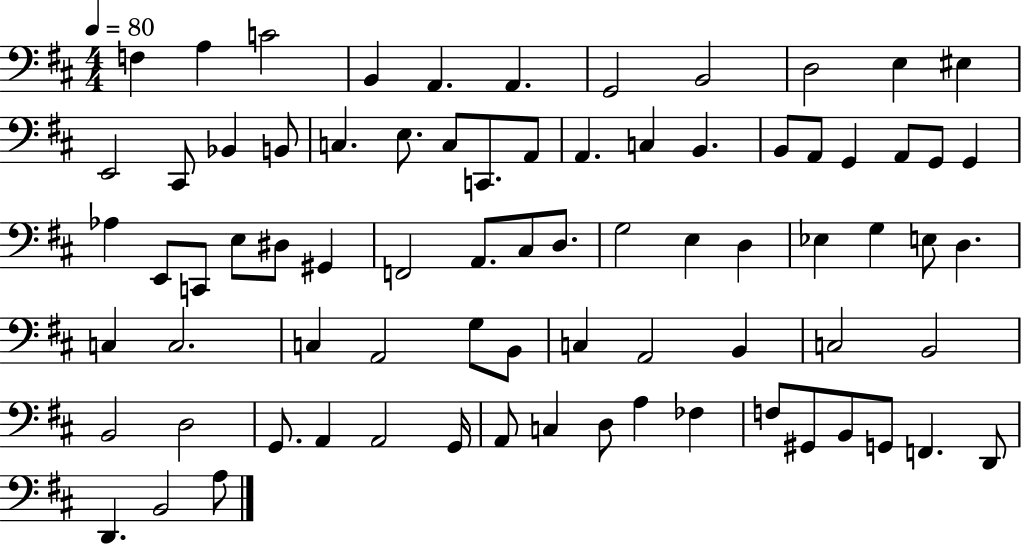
F3/q A3/q C4/h B2/q A2/q. A2/q. G2/h B2/h D3/h E3/q E#3/q E2/h C#2/e Bb2/q B2/e C3/q. E3/e. C3/e C2/e. A2/e A2/q. C3/q B2/q. B2/e A2/e G2/q A2/e G2/e G2/q Ab3/q E2/e C2/e E3/e D#3/e G#2/q F2/h A2/e. C#3/e D3/e. G3/h E3/q D3/q Eb3/q G3/q E3/e D3/q. C3/q C3/h. C3/q A2/h G3/e B2/e C3/q A2/h B2/q C3/h B2/h B2/h D3/h G2/e. A2/q A2/h G2/s A2/e C3/q D3/e A3/q Fb3/q F3/e G#2/e B2/e G2/e F2/q. D2/e D2/q. B2/h A3/e